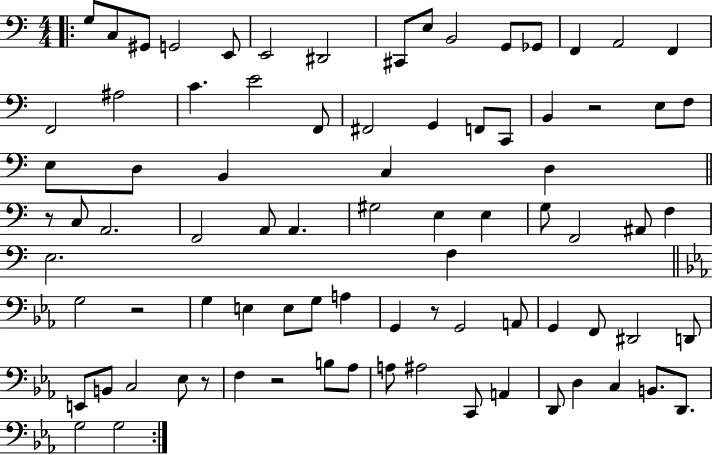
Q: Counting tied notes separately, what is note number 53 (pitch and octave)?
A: G2